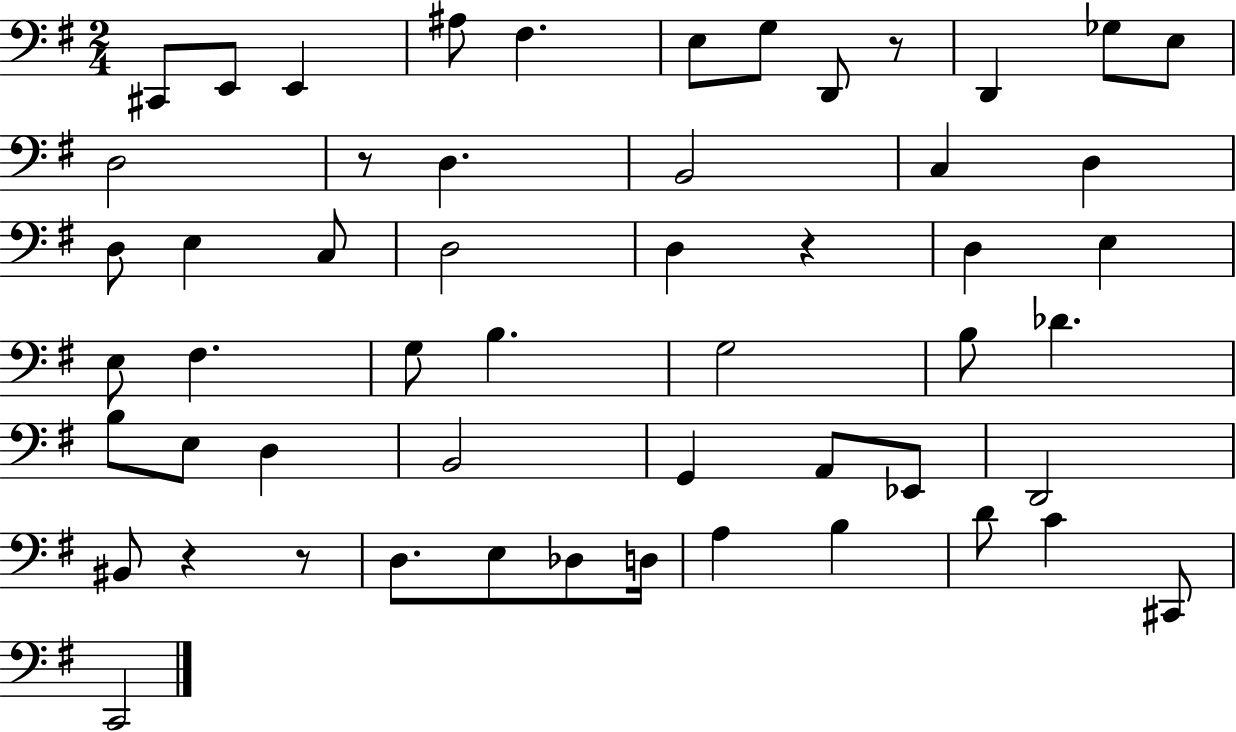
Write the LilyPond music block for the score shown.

{
  \clef bass
  \numericTimeSignature
  \time 2/4
  \key g \major
  cis,8 e,8 e,4 | ais8 fis4. | e8 g8 d,8 r8 | d,4 ges8 e8 | \break d2 | r8 d4. | b,2 | c4 d4 | \break d8 e4 c8 | d2 | d4 r4 | d4 e4 | \break e8 fis4. | g8 b4. | g2 | b8 des'4. | \break b8 e8 d4 | b,2 | g,4 a,8 ees,8 | d,2 | \break bis,8 r4 r8 | d8. e8 des8 d16 | a4 b4 | d'8 c'4 cis,8 | \break c,2 | \bar "|."
}